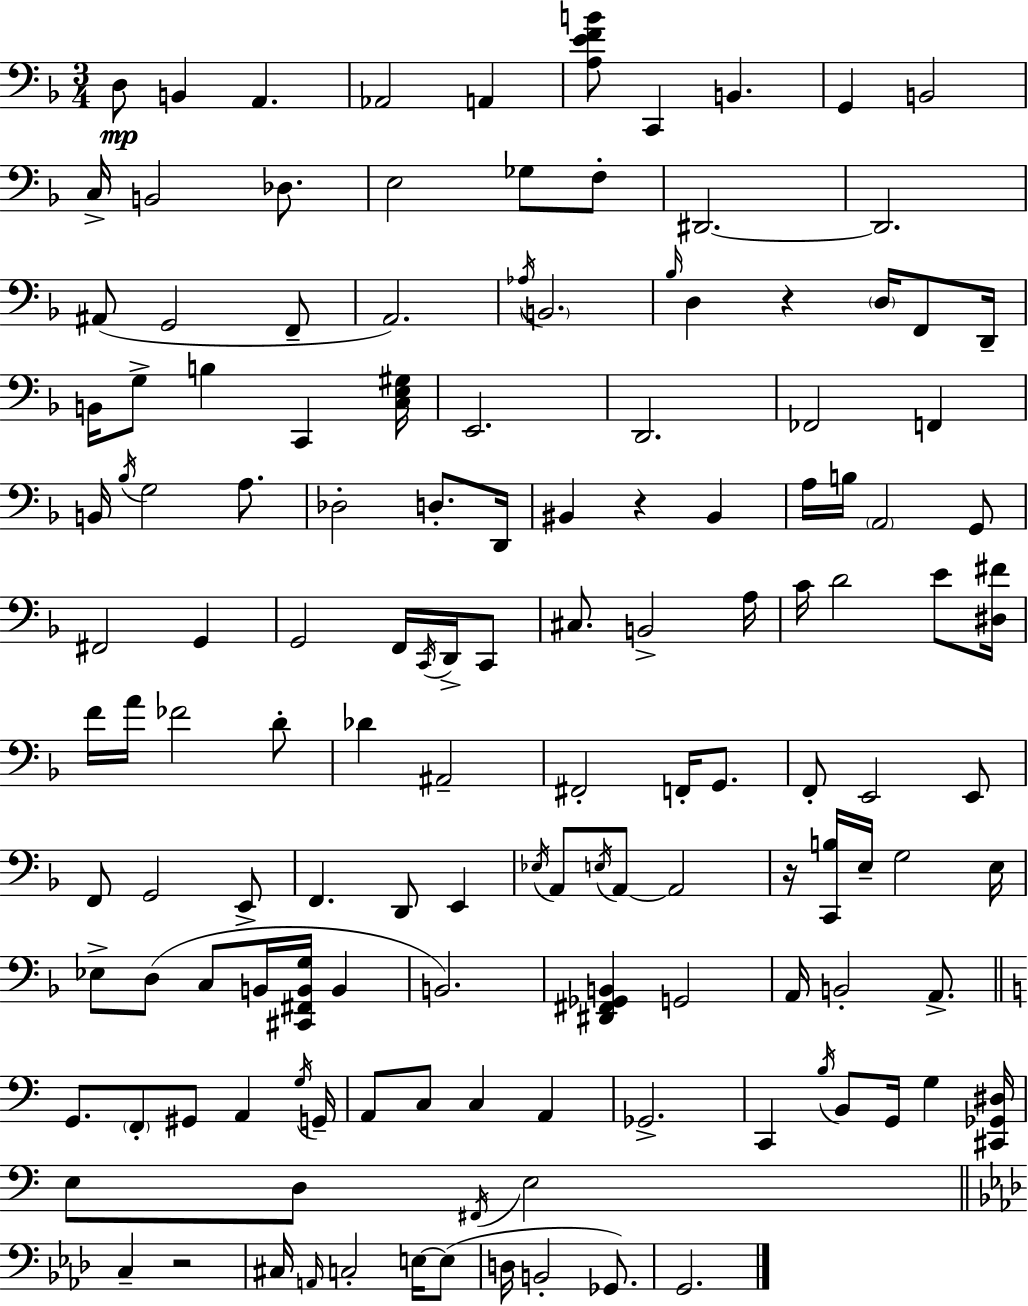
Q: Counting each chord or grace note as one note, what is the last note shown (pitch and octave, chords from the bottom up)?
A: G2